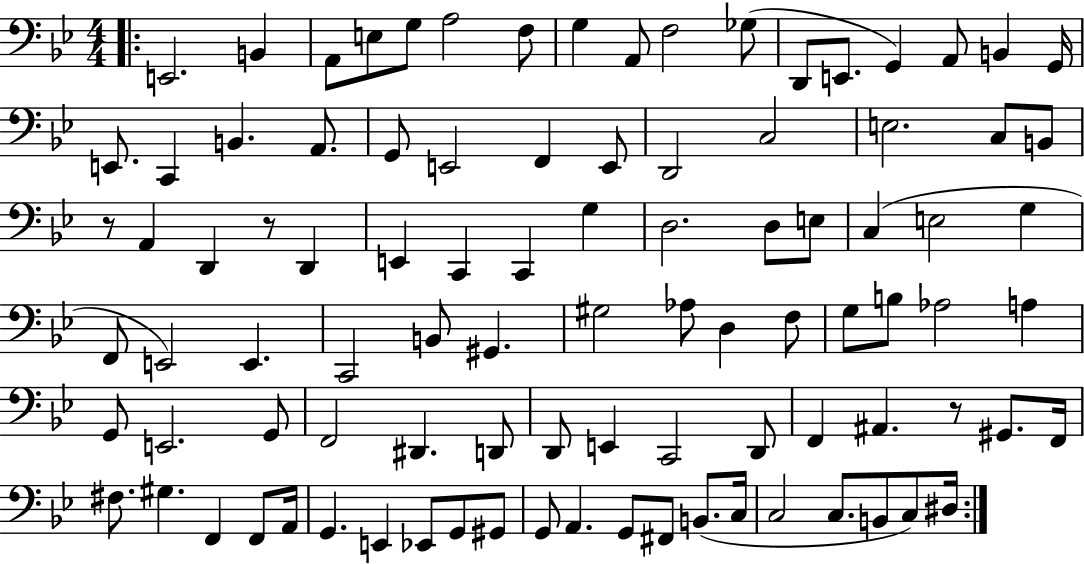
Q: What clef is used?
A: bass